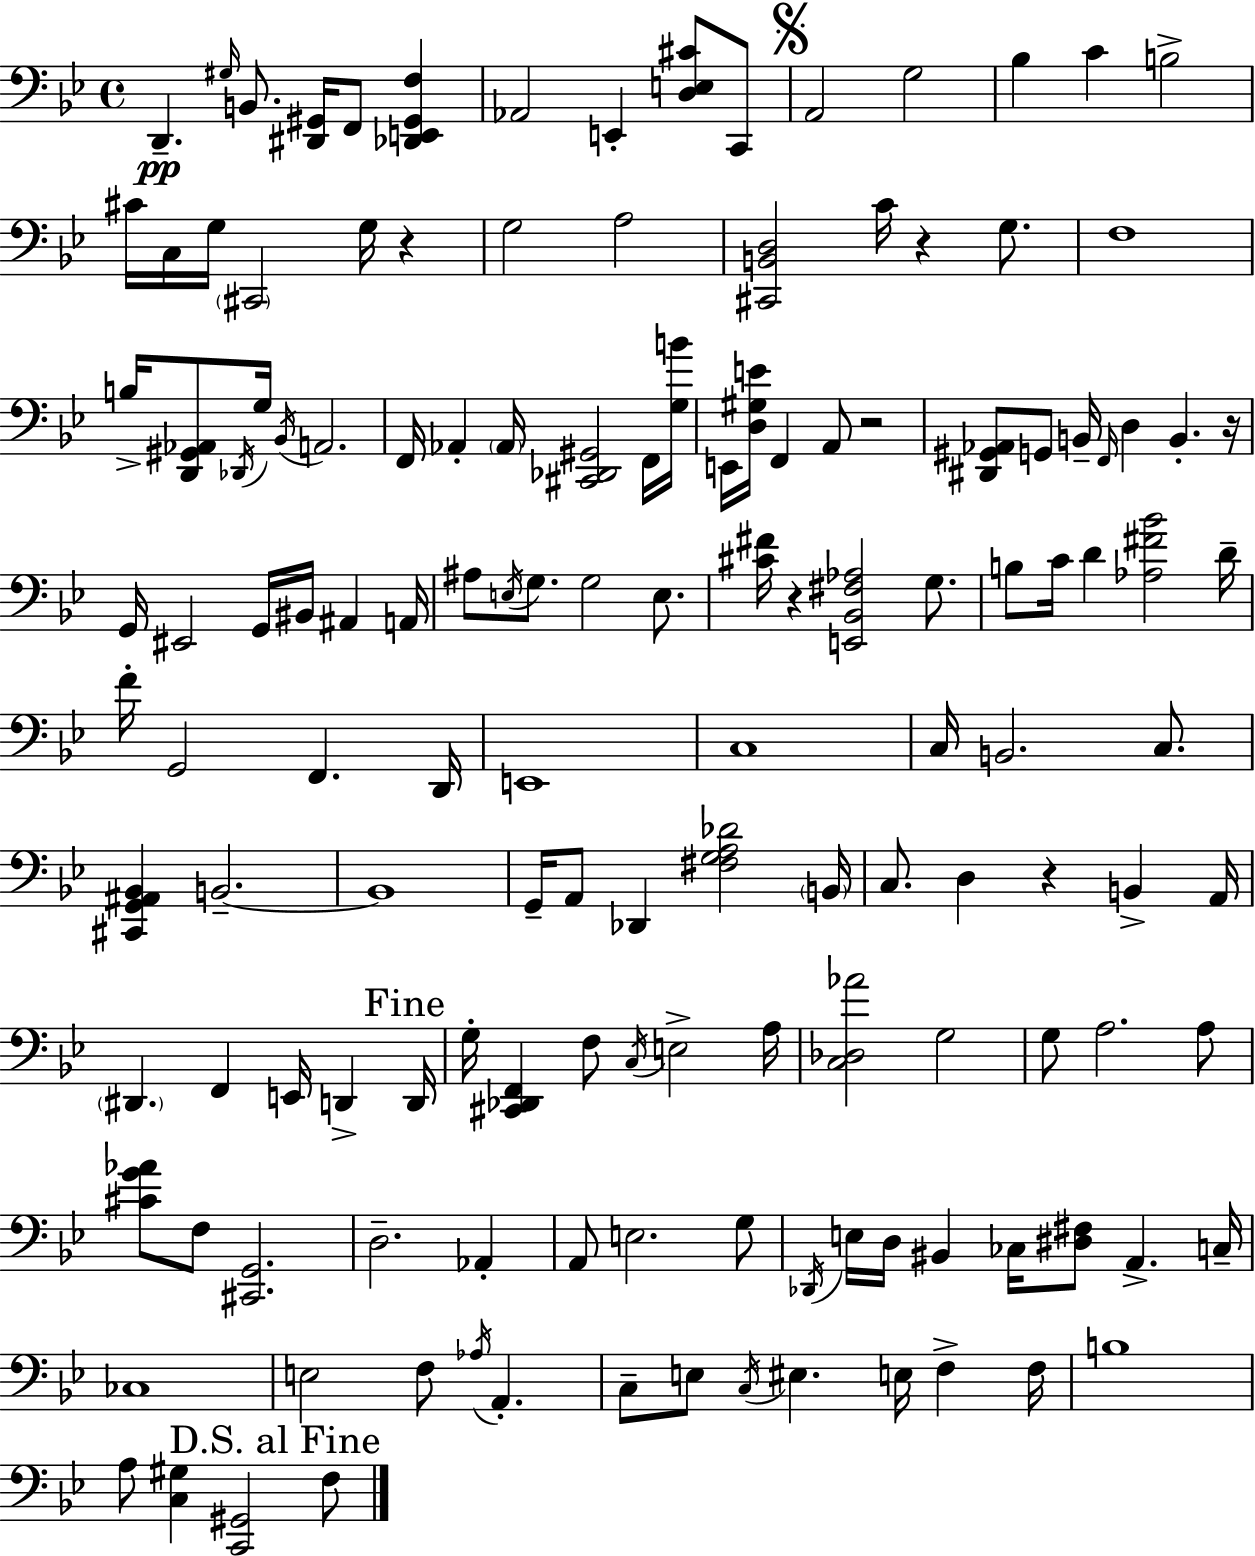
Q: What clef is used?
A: bass